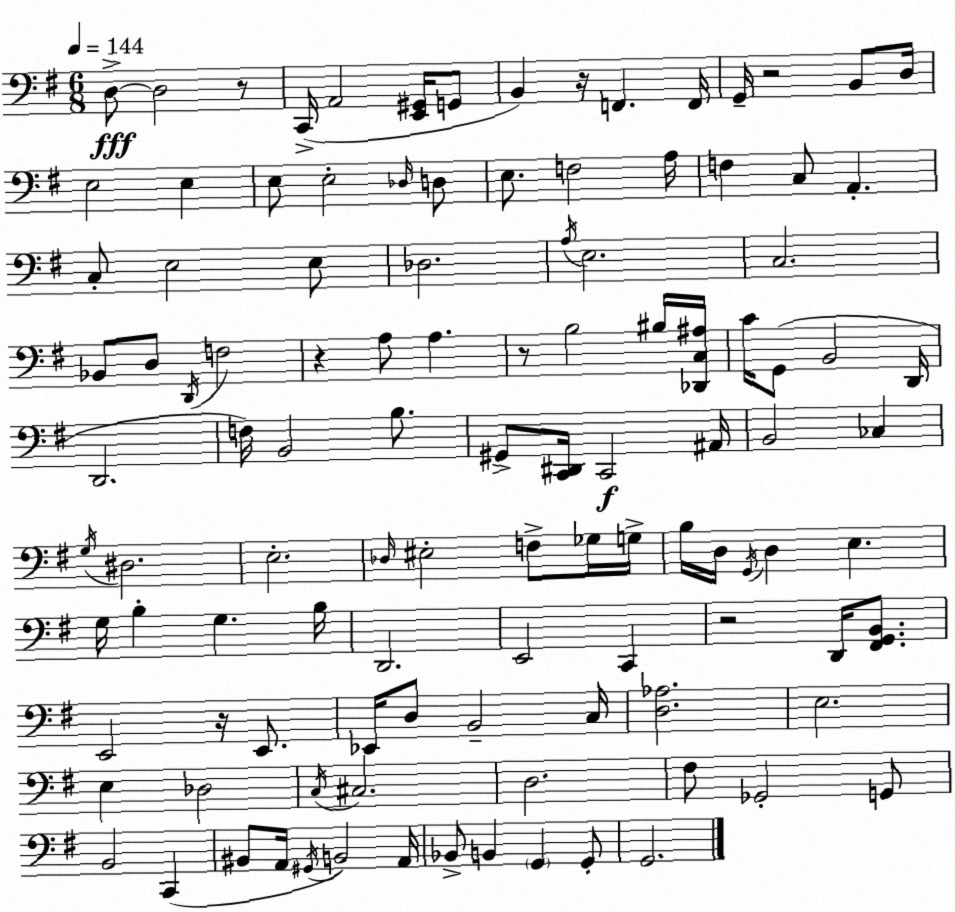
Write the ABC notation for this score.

X:1
T:
M:6/8
L:1/8
Q:1/4=144
K:G clef=bass
!fff!!accent!D,- D,4 z | (!accent!C,,/2 A,,4 [E,,^G,,]/2 =G,, | B,,2) z/2 =F,,3 =F,,/2 | !tenuto!G,,/2 z4 B,, D,/2 |
E,4 E,2 | E, .E,4 {_D,/2} =D, | E,3/2 =F,4 A,/2 | =F,2 C, .A,,3 |
.C, E,4 E, | _D,6 | {/A,/2} E,6 | C,6 |
_B,, D, {/D,,/2} =F,4 | z2 A, A,3 | z B,4 ^B,/2 [_D,,C,^A,]/2 | C/2 (G,, B,,4 D,,/2 |
D,,6 | =F,/2) B,,4 B,3/2 | !accent!^G,, [C,,^D,,]/2 !f!C,,4 ^A,,/2 | B,,4 _C,2 |
{/G,/2} ^D,6 | .E,6 | {_D,/2} .^E,4 !accent!=F, _G,/2 !accent!=G,/2 | B,/2 D,/2 {/G,,/2} D,2 E,3 |
G,/2 .B,2 G,3 B,/2 | D,,6 | E,,4 C,,2 | z4 D,,/2 [F,,G,,B,,]3/2 |
E,,4 z/2 E,,3/2 | _E,,/2 D, !tenuto!B,,4 C,/2 | [D,_A,]6 | E,6 |
E,2 _D,4 | {/C,/2} ^C,6 | D,6 | F, ._G,,4 =G,, |
B,,4 (C,,2 | ^B,, A,,/2 {/^G,,/2} =B,,4) A,,/2 | !accent!_B,, =B,,2 G,,2 .G,, | G,,6 |]